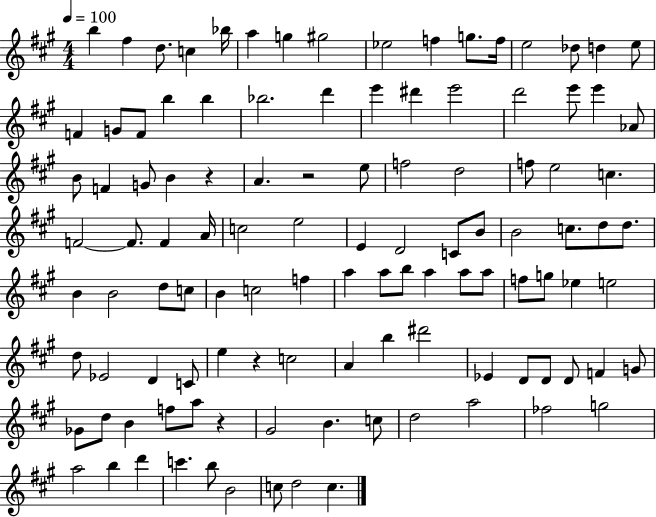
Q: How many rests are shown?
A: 4